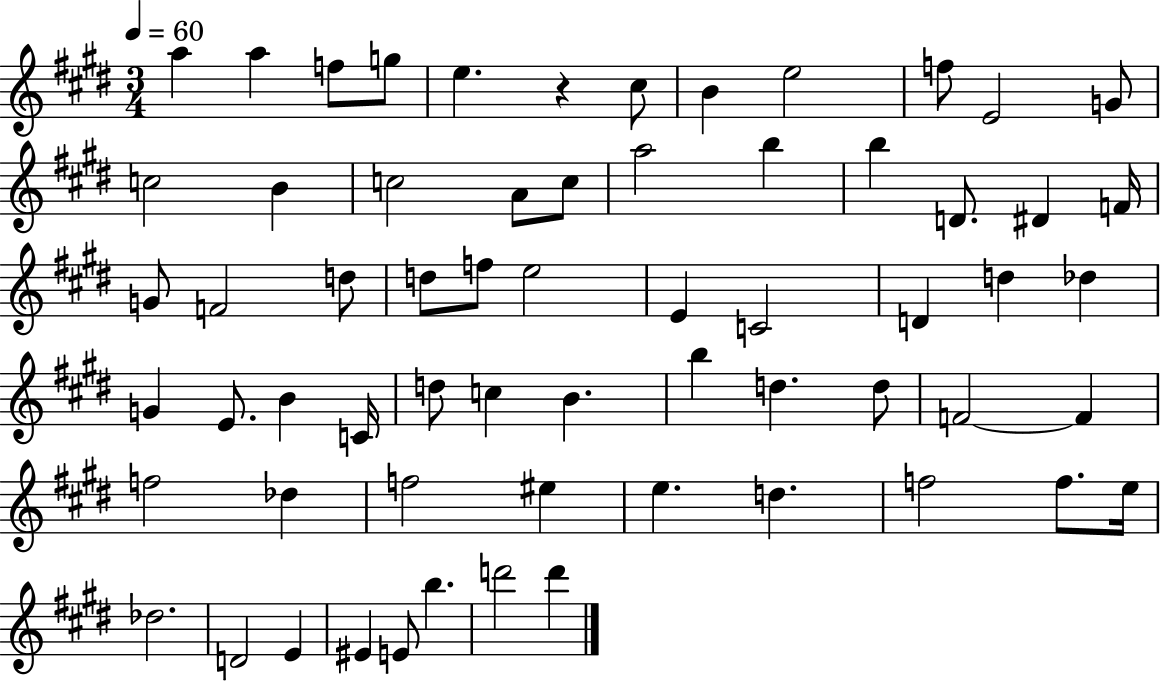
A5/q A5/q F5/e G5/e E5/q. R/q C#5/e B4/q E5/h F5/e E4/h G4/e C5/h B4/q C5/h A4/e C5/e A5/h B5/q B5/q D4/e. D#4/q F4/s G4/e F4/h D5/e D5/e F5/e E5/h E4/q C4/h D4/q D5/q Db5/q G4/q E4/e. B4/q C4/s D5/e C5/q B4/q. B5/q D5/q. D5/e F4/h F4/q F5/h Db5/q F5/h E#5/q E5/q. D5/q. F5/h F5/e. E5/s Db5/h. D4/h E4/q E#4/q E4/e B5/q. D6/h D6/q